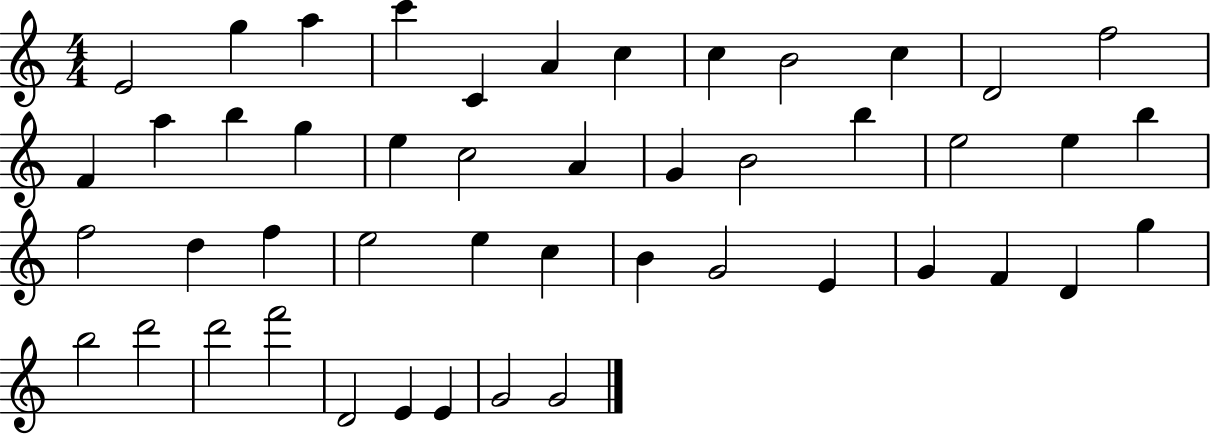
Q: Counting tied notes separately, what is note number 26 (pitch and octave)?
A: F5